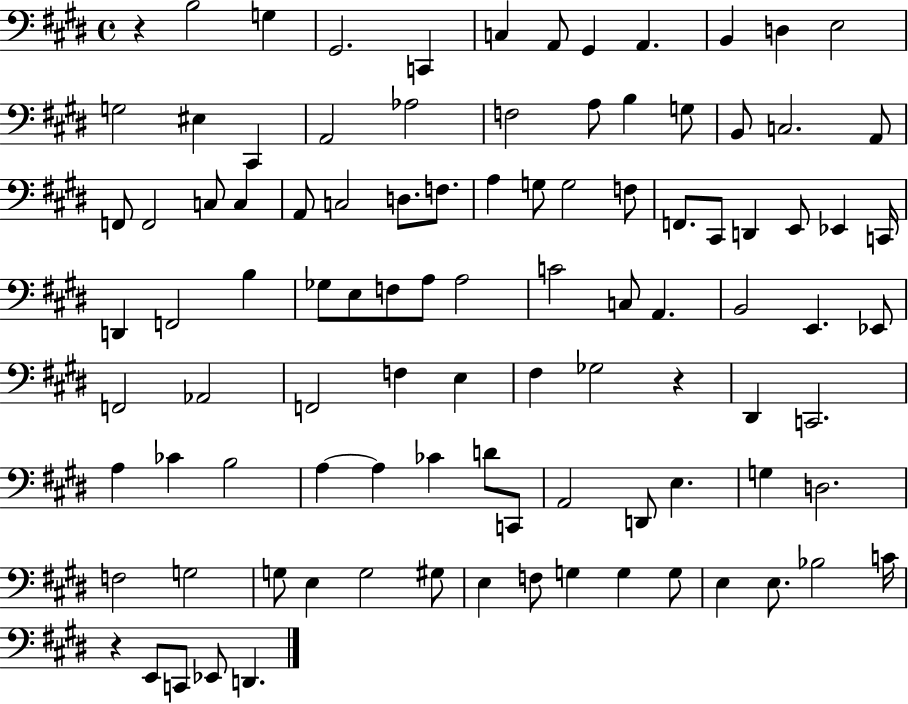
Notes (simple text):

R/q B3/h G3/q G#2/h. C2/q C3/q A2/e G#2/q A2/q. B2/q D3/q E3/h G3/h E#3/q C#2/q A2/h Ab3/h F3/h A3/e B3/q G3/e B2/e C3/h. A2/e F2/e F2/h C3/e C3/q A2/e C3/h D3/e. F3/e. A3/q G3/e G3/h F3/e F2/e. C#2/e D2/q E2/e Eb2/q C2/s D2/q F2/h B3/q Gb3/e E3/e F3/e A3/e A3/h C4/h C3/e A2/q. B2/h E2/q. Eb2/e F2/h Ab2/h F2/h F3/q E3/q F#3/q Gb3/h R/q D#2/q C2/h. A3/q Cb4/q B3/h A3/q A3/q Cb4/q D4/e C2/e A2/h D2/e E3/q. G3/q D3/h. F3/h G3/h G3/e E3/q G3/h G#3/e E3/q F3/e G3/q G3/q G3/e E3/q E3/e. Bb3/h C4/s R/q E2/e C2/e Eb2/e D2/q.